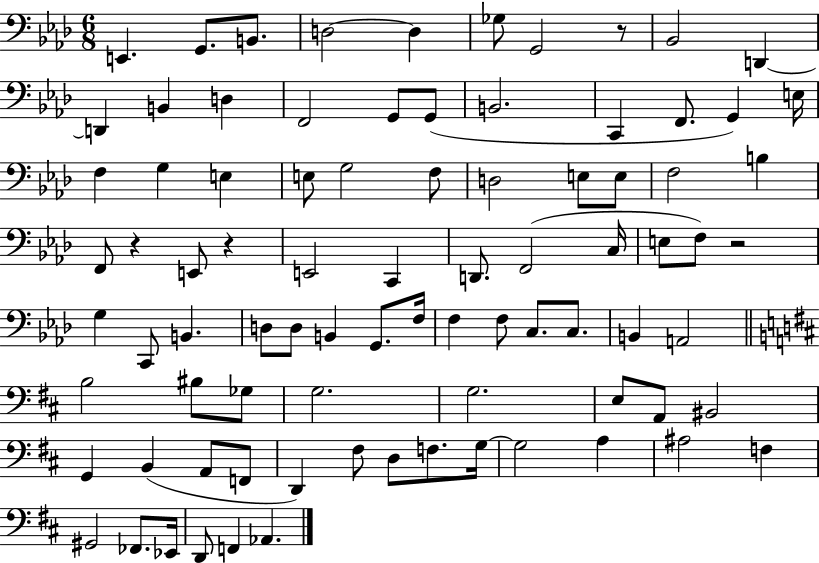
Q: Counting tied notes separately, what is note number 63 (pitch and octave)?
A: G2